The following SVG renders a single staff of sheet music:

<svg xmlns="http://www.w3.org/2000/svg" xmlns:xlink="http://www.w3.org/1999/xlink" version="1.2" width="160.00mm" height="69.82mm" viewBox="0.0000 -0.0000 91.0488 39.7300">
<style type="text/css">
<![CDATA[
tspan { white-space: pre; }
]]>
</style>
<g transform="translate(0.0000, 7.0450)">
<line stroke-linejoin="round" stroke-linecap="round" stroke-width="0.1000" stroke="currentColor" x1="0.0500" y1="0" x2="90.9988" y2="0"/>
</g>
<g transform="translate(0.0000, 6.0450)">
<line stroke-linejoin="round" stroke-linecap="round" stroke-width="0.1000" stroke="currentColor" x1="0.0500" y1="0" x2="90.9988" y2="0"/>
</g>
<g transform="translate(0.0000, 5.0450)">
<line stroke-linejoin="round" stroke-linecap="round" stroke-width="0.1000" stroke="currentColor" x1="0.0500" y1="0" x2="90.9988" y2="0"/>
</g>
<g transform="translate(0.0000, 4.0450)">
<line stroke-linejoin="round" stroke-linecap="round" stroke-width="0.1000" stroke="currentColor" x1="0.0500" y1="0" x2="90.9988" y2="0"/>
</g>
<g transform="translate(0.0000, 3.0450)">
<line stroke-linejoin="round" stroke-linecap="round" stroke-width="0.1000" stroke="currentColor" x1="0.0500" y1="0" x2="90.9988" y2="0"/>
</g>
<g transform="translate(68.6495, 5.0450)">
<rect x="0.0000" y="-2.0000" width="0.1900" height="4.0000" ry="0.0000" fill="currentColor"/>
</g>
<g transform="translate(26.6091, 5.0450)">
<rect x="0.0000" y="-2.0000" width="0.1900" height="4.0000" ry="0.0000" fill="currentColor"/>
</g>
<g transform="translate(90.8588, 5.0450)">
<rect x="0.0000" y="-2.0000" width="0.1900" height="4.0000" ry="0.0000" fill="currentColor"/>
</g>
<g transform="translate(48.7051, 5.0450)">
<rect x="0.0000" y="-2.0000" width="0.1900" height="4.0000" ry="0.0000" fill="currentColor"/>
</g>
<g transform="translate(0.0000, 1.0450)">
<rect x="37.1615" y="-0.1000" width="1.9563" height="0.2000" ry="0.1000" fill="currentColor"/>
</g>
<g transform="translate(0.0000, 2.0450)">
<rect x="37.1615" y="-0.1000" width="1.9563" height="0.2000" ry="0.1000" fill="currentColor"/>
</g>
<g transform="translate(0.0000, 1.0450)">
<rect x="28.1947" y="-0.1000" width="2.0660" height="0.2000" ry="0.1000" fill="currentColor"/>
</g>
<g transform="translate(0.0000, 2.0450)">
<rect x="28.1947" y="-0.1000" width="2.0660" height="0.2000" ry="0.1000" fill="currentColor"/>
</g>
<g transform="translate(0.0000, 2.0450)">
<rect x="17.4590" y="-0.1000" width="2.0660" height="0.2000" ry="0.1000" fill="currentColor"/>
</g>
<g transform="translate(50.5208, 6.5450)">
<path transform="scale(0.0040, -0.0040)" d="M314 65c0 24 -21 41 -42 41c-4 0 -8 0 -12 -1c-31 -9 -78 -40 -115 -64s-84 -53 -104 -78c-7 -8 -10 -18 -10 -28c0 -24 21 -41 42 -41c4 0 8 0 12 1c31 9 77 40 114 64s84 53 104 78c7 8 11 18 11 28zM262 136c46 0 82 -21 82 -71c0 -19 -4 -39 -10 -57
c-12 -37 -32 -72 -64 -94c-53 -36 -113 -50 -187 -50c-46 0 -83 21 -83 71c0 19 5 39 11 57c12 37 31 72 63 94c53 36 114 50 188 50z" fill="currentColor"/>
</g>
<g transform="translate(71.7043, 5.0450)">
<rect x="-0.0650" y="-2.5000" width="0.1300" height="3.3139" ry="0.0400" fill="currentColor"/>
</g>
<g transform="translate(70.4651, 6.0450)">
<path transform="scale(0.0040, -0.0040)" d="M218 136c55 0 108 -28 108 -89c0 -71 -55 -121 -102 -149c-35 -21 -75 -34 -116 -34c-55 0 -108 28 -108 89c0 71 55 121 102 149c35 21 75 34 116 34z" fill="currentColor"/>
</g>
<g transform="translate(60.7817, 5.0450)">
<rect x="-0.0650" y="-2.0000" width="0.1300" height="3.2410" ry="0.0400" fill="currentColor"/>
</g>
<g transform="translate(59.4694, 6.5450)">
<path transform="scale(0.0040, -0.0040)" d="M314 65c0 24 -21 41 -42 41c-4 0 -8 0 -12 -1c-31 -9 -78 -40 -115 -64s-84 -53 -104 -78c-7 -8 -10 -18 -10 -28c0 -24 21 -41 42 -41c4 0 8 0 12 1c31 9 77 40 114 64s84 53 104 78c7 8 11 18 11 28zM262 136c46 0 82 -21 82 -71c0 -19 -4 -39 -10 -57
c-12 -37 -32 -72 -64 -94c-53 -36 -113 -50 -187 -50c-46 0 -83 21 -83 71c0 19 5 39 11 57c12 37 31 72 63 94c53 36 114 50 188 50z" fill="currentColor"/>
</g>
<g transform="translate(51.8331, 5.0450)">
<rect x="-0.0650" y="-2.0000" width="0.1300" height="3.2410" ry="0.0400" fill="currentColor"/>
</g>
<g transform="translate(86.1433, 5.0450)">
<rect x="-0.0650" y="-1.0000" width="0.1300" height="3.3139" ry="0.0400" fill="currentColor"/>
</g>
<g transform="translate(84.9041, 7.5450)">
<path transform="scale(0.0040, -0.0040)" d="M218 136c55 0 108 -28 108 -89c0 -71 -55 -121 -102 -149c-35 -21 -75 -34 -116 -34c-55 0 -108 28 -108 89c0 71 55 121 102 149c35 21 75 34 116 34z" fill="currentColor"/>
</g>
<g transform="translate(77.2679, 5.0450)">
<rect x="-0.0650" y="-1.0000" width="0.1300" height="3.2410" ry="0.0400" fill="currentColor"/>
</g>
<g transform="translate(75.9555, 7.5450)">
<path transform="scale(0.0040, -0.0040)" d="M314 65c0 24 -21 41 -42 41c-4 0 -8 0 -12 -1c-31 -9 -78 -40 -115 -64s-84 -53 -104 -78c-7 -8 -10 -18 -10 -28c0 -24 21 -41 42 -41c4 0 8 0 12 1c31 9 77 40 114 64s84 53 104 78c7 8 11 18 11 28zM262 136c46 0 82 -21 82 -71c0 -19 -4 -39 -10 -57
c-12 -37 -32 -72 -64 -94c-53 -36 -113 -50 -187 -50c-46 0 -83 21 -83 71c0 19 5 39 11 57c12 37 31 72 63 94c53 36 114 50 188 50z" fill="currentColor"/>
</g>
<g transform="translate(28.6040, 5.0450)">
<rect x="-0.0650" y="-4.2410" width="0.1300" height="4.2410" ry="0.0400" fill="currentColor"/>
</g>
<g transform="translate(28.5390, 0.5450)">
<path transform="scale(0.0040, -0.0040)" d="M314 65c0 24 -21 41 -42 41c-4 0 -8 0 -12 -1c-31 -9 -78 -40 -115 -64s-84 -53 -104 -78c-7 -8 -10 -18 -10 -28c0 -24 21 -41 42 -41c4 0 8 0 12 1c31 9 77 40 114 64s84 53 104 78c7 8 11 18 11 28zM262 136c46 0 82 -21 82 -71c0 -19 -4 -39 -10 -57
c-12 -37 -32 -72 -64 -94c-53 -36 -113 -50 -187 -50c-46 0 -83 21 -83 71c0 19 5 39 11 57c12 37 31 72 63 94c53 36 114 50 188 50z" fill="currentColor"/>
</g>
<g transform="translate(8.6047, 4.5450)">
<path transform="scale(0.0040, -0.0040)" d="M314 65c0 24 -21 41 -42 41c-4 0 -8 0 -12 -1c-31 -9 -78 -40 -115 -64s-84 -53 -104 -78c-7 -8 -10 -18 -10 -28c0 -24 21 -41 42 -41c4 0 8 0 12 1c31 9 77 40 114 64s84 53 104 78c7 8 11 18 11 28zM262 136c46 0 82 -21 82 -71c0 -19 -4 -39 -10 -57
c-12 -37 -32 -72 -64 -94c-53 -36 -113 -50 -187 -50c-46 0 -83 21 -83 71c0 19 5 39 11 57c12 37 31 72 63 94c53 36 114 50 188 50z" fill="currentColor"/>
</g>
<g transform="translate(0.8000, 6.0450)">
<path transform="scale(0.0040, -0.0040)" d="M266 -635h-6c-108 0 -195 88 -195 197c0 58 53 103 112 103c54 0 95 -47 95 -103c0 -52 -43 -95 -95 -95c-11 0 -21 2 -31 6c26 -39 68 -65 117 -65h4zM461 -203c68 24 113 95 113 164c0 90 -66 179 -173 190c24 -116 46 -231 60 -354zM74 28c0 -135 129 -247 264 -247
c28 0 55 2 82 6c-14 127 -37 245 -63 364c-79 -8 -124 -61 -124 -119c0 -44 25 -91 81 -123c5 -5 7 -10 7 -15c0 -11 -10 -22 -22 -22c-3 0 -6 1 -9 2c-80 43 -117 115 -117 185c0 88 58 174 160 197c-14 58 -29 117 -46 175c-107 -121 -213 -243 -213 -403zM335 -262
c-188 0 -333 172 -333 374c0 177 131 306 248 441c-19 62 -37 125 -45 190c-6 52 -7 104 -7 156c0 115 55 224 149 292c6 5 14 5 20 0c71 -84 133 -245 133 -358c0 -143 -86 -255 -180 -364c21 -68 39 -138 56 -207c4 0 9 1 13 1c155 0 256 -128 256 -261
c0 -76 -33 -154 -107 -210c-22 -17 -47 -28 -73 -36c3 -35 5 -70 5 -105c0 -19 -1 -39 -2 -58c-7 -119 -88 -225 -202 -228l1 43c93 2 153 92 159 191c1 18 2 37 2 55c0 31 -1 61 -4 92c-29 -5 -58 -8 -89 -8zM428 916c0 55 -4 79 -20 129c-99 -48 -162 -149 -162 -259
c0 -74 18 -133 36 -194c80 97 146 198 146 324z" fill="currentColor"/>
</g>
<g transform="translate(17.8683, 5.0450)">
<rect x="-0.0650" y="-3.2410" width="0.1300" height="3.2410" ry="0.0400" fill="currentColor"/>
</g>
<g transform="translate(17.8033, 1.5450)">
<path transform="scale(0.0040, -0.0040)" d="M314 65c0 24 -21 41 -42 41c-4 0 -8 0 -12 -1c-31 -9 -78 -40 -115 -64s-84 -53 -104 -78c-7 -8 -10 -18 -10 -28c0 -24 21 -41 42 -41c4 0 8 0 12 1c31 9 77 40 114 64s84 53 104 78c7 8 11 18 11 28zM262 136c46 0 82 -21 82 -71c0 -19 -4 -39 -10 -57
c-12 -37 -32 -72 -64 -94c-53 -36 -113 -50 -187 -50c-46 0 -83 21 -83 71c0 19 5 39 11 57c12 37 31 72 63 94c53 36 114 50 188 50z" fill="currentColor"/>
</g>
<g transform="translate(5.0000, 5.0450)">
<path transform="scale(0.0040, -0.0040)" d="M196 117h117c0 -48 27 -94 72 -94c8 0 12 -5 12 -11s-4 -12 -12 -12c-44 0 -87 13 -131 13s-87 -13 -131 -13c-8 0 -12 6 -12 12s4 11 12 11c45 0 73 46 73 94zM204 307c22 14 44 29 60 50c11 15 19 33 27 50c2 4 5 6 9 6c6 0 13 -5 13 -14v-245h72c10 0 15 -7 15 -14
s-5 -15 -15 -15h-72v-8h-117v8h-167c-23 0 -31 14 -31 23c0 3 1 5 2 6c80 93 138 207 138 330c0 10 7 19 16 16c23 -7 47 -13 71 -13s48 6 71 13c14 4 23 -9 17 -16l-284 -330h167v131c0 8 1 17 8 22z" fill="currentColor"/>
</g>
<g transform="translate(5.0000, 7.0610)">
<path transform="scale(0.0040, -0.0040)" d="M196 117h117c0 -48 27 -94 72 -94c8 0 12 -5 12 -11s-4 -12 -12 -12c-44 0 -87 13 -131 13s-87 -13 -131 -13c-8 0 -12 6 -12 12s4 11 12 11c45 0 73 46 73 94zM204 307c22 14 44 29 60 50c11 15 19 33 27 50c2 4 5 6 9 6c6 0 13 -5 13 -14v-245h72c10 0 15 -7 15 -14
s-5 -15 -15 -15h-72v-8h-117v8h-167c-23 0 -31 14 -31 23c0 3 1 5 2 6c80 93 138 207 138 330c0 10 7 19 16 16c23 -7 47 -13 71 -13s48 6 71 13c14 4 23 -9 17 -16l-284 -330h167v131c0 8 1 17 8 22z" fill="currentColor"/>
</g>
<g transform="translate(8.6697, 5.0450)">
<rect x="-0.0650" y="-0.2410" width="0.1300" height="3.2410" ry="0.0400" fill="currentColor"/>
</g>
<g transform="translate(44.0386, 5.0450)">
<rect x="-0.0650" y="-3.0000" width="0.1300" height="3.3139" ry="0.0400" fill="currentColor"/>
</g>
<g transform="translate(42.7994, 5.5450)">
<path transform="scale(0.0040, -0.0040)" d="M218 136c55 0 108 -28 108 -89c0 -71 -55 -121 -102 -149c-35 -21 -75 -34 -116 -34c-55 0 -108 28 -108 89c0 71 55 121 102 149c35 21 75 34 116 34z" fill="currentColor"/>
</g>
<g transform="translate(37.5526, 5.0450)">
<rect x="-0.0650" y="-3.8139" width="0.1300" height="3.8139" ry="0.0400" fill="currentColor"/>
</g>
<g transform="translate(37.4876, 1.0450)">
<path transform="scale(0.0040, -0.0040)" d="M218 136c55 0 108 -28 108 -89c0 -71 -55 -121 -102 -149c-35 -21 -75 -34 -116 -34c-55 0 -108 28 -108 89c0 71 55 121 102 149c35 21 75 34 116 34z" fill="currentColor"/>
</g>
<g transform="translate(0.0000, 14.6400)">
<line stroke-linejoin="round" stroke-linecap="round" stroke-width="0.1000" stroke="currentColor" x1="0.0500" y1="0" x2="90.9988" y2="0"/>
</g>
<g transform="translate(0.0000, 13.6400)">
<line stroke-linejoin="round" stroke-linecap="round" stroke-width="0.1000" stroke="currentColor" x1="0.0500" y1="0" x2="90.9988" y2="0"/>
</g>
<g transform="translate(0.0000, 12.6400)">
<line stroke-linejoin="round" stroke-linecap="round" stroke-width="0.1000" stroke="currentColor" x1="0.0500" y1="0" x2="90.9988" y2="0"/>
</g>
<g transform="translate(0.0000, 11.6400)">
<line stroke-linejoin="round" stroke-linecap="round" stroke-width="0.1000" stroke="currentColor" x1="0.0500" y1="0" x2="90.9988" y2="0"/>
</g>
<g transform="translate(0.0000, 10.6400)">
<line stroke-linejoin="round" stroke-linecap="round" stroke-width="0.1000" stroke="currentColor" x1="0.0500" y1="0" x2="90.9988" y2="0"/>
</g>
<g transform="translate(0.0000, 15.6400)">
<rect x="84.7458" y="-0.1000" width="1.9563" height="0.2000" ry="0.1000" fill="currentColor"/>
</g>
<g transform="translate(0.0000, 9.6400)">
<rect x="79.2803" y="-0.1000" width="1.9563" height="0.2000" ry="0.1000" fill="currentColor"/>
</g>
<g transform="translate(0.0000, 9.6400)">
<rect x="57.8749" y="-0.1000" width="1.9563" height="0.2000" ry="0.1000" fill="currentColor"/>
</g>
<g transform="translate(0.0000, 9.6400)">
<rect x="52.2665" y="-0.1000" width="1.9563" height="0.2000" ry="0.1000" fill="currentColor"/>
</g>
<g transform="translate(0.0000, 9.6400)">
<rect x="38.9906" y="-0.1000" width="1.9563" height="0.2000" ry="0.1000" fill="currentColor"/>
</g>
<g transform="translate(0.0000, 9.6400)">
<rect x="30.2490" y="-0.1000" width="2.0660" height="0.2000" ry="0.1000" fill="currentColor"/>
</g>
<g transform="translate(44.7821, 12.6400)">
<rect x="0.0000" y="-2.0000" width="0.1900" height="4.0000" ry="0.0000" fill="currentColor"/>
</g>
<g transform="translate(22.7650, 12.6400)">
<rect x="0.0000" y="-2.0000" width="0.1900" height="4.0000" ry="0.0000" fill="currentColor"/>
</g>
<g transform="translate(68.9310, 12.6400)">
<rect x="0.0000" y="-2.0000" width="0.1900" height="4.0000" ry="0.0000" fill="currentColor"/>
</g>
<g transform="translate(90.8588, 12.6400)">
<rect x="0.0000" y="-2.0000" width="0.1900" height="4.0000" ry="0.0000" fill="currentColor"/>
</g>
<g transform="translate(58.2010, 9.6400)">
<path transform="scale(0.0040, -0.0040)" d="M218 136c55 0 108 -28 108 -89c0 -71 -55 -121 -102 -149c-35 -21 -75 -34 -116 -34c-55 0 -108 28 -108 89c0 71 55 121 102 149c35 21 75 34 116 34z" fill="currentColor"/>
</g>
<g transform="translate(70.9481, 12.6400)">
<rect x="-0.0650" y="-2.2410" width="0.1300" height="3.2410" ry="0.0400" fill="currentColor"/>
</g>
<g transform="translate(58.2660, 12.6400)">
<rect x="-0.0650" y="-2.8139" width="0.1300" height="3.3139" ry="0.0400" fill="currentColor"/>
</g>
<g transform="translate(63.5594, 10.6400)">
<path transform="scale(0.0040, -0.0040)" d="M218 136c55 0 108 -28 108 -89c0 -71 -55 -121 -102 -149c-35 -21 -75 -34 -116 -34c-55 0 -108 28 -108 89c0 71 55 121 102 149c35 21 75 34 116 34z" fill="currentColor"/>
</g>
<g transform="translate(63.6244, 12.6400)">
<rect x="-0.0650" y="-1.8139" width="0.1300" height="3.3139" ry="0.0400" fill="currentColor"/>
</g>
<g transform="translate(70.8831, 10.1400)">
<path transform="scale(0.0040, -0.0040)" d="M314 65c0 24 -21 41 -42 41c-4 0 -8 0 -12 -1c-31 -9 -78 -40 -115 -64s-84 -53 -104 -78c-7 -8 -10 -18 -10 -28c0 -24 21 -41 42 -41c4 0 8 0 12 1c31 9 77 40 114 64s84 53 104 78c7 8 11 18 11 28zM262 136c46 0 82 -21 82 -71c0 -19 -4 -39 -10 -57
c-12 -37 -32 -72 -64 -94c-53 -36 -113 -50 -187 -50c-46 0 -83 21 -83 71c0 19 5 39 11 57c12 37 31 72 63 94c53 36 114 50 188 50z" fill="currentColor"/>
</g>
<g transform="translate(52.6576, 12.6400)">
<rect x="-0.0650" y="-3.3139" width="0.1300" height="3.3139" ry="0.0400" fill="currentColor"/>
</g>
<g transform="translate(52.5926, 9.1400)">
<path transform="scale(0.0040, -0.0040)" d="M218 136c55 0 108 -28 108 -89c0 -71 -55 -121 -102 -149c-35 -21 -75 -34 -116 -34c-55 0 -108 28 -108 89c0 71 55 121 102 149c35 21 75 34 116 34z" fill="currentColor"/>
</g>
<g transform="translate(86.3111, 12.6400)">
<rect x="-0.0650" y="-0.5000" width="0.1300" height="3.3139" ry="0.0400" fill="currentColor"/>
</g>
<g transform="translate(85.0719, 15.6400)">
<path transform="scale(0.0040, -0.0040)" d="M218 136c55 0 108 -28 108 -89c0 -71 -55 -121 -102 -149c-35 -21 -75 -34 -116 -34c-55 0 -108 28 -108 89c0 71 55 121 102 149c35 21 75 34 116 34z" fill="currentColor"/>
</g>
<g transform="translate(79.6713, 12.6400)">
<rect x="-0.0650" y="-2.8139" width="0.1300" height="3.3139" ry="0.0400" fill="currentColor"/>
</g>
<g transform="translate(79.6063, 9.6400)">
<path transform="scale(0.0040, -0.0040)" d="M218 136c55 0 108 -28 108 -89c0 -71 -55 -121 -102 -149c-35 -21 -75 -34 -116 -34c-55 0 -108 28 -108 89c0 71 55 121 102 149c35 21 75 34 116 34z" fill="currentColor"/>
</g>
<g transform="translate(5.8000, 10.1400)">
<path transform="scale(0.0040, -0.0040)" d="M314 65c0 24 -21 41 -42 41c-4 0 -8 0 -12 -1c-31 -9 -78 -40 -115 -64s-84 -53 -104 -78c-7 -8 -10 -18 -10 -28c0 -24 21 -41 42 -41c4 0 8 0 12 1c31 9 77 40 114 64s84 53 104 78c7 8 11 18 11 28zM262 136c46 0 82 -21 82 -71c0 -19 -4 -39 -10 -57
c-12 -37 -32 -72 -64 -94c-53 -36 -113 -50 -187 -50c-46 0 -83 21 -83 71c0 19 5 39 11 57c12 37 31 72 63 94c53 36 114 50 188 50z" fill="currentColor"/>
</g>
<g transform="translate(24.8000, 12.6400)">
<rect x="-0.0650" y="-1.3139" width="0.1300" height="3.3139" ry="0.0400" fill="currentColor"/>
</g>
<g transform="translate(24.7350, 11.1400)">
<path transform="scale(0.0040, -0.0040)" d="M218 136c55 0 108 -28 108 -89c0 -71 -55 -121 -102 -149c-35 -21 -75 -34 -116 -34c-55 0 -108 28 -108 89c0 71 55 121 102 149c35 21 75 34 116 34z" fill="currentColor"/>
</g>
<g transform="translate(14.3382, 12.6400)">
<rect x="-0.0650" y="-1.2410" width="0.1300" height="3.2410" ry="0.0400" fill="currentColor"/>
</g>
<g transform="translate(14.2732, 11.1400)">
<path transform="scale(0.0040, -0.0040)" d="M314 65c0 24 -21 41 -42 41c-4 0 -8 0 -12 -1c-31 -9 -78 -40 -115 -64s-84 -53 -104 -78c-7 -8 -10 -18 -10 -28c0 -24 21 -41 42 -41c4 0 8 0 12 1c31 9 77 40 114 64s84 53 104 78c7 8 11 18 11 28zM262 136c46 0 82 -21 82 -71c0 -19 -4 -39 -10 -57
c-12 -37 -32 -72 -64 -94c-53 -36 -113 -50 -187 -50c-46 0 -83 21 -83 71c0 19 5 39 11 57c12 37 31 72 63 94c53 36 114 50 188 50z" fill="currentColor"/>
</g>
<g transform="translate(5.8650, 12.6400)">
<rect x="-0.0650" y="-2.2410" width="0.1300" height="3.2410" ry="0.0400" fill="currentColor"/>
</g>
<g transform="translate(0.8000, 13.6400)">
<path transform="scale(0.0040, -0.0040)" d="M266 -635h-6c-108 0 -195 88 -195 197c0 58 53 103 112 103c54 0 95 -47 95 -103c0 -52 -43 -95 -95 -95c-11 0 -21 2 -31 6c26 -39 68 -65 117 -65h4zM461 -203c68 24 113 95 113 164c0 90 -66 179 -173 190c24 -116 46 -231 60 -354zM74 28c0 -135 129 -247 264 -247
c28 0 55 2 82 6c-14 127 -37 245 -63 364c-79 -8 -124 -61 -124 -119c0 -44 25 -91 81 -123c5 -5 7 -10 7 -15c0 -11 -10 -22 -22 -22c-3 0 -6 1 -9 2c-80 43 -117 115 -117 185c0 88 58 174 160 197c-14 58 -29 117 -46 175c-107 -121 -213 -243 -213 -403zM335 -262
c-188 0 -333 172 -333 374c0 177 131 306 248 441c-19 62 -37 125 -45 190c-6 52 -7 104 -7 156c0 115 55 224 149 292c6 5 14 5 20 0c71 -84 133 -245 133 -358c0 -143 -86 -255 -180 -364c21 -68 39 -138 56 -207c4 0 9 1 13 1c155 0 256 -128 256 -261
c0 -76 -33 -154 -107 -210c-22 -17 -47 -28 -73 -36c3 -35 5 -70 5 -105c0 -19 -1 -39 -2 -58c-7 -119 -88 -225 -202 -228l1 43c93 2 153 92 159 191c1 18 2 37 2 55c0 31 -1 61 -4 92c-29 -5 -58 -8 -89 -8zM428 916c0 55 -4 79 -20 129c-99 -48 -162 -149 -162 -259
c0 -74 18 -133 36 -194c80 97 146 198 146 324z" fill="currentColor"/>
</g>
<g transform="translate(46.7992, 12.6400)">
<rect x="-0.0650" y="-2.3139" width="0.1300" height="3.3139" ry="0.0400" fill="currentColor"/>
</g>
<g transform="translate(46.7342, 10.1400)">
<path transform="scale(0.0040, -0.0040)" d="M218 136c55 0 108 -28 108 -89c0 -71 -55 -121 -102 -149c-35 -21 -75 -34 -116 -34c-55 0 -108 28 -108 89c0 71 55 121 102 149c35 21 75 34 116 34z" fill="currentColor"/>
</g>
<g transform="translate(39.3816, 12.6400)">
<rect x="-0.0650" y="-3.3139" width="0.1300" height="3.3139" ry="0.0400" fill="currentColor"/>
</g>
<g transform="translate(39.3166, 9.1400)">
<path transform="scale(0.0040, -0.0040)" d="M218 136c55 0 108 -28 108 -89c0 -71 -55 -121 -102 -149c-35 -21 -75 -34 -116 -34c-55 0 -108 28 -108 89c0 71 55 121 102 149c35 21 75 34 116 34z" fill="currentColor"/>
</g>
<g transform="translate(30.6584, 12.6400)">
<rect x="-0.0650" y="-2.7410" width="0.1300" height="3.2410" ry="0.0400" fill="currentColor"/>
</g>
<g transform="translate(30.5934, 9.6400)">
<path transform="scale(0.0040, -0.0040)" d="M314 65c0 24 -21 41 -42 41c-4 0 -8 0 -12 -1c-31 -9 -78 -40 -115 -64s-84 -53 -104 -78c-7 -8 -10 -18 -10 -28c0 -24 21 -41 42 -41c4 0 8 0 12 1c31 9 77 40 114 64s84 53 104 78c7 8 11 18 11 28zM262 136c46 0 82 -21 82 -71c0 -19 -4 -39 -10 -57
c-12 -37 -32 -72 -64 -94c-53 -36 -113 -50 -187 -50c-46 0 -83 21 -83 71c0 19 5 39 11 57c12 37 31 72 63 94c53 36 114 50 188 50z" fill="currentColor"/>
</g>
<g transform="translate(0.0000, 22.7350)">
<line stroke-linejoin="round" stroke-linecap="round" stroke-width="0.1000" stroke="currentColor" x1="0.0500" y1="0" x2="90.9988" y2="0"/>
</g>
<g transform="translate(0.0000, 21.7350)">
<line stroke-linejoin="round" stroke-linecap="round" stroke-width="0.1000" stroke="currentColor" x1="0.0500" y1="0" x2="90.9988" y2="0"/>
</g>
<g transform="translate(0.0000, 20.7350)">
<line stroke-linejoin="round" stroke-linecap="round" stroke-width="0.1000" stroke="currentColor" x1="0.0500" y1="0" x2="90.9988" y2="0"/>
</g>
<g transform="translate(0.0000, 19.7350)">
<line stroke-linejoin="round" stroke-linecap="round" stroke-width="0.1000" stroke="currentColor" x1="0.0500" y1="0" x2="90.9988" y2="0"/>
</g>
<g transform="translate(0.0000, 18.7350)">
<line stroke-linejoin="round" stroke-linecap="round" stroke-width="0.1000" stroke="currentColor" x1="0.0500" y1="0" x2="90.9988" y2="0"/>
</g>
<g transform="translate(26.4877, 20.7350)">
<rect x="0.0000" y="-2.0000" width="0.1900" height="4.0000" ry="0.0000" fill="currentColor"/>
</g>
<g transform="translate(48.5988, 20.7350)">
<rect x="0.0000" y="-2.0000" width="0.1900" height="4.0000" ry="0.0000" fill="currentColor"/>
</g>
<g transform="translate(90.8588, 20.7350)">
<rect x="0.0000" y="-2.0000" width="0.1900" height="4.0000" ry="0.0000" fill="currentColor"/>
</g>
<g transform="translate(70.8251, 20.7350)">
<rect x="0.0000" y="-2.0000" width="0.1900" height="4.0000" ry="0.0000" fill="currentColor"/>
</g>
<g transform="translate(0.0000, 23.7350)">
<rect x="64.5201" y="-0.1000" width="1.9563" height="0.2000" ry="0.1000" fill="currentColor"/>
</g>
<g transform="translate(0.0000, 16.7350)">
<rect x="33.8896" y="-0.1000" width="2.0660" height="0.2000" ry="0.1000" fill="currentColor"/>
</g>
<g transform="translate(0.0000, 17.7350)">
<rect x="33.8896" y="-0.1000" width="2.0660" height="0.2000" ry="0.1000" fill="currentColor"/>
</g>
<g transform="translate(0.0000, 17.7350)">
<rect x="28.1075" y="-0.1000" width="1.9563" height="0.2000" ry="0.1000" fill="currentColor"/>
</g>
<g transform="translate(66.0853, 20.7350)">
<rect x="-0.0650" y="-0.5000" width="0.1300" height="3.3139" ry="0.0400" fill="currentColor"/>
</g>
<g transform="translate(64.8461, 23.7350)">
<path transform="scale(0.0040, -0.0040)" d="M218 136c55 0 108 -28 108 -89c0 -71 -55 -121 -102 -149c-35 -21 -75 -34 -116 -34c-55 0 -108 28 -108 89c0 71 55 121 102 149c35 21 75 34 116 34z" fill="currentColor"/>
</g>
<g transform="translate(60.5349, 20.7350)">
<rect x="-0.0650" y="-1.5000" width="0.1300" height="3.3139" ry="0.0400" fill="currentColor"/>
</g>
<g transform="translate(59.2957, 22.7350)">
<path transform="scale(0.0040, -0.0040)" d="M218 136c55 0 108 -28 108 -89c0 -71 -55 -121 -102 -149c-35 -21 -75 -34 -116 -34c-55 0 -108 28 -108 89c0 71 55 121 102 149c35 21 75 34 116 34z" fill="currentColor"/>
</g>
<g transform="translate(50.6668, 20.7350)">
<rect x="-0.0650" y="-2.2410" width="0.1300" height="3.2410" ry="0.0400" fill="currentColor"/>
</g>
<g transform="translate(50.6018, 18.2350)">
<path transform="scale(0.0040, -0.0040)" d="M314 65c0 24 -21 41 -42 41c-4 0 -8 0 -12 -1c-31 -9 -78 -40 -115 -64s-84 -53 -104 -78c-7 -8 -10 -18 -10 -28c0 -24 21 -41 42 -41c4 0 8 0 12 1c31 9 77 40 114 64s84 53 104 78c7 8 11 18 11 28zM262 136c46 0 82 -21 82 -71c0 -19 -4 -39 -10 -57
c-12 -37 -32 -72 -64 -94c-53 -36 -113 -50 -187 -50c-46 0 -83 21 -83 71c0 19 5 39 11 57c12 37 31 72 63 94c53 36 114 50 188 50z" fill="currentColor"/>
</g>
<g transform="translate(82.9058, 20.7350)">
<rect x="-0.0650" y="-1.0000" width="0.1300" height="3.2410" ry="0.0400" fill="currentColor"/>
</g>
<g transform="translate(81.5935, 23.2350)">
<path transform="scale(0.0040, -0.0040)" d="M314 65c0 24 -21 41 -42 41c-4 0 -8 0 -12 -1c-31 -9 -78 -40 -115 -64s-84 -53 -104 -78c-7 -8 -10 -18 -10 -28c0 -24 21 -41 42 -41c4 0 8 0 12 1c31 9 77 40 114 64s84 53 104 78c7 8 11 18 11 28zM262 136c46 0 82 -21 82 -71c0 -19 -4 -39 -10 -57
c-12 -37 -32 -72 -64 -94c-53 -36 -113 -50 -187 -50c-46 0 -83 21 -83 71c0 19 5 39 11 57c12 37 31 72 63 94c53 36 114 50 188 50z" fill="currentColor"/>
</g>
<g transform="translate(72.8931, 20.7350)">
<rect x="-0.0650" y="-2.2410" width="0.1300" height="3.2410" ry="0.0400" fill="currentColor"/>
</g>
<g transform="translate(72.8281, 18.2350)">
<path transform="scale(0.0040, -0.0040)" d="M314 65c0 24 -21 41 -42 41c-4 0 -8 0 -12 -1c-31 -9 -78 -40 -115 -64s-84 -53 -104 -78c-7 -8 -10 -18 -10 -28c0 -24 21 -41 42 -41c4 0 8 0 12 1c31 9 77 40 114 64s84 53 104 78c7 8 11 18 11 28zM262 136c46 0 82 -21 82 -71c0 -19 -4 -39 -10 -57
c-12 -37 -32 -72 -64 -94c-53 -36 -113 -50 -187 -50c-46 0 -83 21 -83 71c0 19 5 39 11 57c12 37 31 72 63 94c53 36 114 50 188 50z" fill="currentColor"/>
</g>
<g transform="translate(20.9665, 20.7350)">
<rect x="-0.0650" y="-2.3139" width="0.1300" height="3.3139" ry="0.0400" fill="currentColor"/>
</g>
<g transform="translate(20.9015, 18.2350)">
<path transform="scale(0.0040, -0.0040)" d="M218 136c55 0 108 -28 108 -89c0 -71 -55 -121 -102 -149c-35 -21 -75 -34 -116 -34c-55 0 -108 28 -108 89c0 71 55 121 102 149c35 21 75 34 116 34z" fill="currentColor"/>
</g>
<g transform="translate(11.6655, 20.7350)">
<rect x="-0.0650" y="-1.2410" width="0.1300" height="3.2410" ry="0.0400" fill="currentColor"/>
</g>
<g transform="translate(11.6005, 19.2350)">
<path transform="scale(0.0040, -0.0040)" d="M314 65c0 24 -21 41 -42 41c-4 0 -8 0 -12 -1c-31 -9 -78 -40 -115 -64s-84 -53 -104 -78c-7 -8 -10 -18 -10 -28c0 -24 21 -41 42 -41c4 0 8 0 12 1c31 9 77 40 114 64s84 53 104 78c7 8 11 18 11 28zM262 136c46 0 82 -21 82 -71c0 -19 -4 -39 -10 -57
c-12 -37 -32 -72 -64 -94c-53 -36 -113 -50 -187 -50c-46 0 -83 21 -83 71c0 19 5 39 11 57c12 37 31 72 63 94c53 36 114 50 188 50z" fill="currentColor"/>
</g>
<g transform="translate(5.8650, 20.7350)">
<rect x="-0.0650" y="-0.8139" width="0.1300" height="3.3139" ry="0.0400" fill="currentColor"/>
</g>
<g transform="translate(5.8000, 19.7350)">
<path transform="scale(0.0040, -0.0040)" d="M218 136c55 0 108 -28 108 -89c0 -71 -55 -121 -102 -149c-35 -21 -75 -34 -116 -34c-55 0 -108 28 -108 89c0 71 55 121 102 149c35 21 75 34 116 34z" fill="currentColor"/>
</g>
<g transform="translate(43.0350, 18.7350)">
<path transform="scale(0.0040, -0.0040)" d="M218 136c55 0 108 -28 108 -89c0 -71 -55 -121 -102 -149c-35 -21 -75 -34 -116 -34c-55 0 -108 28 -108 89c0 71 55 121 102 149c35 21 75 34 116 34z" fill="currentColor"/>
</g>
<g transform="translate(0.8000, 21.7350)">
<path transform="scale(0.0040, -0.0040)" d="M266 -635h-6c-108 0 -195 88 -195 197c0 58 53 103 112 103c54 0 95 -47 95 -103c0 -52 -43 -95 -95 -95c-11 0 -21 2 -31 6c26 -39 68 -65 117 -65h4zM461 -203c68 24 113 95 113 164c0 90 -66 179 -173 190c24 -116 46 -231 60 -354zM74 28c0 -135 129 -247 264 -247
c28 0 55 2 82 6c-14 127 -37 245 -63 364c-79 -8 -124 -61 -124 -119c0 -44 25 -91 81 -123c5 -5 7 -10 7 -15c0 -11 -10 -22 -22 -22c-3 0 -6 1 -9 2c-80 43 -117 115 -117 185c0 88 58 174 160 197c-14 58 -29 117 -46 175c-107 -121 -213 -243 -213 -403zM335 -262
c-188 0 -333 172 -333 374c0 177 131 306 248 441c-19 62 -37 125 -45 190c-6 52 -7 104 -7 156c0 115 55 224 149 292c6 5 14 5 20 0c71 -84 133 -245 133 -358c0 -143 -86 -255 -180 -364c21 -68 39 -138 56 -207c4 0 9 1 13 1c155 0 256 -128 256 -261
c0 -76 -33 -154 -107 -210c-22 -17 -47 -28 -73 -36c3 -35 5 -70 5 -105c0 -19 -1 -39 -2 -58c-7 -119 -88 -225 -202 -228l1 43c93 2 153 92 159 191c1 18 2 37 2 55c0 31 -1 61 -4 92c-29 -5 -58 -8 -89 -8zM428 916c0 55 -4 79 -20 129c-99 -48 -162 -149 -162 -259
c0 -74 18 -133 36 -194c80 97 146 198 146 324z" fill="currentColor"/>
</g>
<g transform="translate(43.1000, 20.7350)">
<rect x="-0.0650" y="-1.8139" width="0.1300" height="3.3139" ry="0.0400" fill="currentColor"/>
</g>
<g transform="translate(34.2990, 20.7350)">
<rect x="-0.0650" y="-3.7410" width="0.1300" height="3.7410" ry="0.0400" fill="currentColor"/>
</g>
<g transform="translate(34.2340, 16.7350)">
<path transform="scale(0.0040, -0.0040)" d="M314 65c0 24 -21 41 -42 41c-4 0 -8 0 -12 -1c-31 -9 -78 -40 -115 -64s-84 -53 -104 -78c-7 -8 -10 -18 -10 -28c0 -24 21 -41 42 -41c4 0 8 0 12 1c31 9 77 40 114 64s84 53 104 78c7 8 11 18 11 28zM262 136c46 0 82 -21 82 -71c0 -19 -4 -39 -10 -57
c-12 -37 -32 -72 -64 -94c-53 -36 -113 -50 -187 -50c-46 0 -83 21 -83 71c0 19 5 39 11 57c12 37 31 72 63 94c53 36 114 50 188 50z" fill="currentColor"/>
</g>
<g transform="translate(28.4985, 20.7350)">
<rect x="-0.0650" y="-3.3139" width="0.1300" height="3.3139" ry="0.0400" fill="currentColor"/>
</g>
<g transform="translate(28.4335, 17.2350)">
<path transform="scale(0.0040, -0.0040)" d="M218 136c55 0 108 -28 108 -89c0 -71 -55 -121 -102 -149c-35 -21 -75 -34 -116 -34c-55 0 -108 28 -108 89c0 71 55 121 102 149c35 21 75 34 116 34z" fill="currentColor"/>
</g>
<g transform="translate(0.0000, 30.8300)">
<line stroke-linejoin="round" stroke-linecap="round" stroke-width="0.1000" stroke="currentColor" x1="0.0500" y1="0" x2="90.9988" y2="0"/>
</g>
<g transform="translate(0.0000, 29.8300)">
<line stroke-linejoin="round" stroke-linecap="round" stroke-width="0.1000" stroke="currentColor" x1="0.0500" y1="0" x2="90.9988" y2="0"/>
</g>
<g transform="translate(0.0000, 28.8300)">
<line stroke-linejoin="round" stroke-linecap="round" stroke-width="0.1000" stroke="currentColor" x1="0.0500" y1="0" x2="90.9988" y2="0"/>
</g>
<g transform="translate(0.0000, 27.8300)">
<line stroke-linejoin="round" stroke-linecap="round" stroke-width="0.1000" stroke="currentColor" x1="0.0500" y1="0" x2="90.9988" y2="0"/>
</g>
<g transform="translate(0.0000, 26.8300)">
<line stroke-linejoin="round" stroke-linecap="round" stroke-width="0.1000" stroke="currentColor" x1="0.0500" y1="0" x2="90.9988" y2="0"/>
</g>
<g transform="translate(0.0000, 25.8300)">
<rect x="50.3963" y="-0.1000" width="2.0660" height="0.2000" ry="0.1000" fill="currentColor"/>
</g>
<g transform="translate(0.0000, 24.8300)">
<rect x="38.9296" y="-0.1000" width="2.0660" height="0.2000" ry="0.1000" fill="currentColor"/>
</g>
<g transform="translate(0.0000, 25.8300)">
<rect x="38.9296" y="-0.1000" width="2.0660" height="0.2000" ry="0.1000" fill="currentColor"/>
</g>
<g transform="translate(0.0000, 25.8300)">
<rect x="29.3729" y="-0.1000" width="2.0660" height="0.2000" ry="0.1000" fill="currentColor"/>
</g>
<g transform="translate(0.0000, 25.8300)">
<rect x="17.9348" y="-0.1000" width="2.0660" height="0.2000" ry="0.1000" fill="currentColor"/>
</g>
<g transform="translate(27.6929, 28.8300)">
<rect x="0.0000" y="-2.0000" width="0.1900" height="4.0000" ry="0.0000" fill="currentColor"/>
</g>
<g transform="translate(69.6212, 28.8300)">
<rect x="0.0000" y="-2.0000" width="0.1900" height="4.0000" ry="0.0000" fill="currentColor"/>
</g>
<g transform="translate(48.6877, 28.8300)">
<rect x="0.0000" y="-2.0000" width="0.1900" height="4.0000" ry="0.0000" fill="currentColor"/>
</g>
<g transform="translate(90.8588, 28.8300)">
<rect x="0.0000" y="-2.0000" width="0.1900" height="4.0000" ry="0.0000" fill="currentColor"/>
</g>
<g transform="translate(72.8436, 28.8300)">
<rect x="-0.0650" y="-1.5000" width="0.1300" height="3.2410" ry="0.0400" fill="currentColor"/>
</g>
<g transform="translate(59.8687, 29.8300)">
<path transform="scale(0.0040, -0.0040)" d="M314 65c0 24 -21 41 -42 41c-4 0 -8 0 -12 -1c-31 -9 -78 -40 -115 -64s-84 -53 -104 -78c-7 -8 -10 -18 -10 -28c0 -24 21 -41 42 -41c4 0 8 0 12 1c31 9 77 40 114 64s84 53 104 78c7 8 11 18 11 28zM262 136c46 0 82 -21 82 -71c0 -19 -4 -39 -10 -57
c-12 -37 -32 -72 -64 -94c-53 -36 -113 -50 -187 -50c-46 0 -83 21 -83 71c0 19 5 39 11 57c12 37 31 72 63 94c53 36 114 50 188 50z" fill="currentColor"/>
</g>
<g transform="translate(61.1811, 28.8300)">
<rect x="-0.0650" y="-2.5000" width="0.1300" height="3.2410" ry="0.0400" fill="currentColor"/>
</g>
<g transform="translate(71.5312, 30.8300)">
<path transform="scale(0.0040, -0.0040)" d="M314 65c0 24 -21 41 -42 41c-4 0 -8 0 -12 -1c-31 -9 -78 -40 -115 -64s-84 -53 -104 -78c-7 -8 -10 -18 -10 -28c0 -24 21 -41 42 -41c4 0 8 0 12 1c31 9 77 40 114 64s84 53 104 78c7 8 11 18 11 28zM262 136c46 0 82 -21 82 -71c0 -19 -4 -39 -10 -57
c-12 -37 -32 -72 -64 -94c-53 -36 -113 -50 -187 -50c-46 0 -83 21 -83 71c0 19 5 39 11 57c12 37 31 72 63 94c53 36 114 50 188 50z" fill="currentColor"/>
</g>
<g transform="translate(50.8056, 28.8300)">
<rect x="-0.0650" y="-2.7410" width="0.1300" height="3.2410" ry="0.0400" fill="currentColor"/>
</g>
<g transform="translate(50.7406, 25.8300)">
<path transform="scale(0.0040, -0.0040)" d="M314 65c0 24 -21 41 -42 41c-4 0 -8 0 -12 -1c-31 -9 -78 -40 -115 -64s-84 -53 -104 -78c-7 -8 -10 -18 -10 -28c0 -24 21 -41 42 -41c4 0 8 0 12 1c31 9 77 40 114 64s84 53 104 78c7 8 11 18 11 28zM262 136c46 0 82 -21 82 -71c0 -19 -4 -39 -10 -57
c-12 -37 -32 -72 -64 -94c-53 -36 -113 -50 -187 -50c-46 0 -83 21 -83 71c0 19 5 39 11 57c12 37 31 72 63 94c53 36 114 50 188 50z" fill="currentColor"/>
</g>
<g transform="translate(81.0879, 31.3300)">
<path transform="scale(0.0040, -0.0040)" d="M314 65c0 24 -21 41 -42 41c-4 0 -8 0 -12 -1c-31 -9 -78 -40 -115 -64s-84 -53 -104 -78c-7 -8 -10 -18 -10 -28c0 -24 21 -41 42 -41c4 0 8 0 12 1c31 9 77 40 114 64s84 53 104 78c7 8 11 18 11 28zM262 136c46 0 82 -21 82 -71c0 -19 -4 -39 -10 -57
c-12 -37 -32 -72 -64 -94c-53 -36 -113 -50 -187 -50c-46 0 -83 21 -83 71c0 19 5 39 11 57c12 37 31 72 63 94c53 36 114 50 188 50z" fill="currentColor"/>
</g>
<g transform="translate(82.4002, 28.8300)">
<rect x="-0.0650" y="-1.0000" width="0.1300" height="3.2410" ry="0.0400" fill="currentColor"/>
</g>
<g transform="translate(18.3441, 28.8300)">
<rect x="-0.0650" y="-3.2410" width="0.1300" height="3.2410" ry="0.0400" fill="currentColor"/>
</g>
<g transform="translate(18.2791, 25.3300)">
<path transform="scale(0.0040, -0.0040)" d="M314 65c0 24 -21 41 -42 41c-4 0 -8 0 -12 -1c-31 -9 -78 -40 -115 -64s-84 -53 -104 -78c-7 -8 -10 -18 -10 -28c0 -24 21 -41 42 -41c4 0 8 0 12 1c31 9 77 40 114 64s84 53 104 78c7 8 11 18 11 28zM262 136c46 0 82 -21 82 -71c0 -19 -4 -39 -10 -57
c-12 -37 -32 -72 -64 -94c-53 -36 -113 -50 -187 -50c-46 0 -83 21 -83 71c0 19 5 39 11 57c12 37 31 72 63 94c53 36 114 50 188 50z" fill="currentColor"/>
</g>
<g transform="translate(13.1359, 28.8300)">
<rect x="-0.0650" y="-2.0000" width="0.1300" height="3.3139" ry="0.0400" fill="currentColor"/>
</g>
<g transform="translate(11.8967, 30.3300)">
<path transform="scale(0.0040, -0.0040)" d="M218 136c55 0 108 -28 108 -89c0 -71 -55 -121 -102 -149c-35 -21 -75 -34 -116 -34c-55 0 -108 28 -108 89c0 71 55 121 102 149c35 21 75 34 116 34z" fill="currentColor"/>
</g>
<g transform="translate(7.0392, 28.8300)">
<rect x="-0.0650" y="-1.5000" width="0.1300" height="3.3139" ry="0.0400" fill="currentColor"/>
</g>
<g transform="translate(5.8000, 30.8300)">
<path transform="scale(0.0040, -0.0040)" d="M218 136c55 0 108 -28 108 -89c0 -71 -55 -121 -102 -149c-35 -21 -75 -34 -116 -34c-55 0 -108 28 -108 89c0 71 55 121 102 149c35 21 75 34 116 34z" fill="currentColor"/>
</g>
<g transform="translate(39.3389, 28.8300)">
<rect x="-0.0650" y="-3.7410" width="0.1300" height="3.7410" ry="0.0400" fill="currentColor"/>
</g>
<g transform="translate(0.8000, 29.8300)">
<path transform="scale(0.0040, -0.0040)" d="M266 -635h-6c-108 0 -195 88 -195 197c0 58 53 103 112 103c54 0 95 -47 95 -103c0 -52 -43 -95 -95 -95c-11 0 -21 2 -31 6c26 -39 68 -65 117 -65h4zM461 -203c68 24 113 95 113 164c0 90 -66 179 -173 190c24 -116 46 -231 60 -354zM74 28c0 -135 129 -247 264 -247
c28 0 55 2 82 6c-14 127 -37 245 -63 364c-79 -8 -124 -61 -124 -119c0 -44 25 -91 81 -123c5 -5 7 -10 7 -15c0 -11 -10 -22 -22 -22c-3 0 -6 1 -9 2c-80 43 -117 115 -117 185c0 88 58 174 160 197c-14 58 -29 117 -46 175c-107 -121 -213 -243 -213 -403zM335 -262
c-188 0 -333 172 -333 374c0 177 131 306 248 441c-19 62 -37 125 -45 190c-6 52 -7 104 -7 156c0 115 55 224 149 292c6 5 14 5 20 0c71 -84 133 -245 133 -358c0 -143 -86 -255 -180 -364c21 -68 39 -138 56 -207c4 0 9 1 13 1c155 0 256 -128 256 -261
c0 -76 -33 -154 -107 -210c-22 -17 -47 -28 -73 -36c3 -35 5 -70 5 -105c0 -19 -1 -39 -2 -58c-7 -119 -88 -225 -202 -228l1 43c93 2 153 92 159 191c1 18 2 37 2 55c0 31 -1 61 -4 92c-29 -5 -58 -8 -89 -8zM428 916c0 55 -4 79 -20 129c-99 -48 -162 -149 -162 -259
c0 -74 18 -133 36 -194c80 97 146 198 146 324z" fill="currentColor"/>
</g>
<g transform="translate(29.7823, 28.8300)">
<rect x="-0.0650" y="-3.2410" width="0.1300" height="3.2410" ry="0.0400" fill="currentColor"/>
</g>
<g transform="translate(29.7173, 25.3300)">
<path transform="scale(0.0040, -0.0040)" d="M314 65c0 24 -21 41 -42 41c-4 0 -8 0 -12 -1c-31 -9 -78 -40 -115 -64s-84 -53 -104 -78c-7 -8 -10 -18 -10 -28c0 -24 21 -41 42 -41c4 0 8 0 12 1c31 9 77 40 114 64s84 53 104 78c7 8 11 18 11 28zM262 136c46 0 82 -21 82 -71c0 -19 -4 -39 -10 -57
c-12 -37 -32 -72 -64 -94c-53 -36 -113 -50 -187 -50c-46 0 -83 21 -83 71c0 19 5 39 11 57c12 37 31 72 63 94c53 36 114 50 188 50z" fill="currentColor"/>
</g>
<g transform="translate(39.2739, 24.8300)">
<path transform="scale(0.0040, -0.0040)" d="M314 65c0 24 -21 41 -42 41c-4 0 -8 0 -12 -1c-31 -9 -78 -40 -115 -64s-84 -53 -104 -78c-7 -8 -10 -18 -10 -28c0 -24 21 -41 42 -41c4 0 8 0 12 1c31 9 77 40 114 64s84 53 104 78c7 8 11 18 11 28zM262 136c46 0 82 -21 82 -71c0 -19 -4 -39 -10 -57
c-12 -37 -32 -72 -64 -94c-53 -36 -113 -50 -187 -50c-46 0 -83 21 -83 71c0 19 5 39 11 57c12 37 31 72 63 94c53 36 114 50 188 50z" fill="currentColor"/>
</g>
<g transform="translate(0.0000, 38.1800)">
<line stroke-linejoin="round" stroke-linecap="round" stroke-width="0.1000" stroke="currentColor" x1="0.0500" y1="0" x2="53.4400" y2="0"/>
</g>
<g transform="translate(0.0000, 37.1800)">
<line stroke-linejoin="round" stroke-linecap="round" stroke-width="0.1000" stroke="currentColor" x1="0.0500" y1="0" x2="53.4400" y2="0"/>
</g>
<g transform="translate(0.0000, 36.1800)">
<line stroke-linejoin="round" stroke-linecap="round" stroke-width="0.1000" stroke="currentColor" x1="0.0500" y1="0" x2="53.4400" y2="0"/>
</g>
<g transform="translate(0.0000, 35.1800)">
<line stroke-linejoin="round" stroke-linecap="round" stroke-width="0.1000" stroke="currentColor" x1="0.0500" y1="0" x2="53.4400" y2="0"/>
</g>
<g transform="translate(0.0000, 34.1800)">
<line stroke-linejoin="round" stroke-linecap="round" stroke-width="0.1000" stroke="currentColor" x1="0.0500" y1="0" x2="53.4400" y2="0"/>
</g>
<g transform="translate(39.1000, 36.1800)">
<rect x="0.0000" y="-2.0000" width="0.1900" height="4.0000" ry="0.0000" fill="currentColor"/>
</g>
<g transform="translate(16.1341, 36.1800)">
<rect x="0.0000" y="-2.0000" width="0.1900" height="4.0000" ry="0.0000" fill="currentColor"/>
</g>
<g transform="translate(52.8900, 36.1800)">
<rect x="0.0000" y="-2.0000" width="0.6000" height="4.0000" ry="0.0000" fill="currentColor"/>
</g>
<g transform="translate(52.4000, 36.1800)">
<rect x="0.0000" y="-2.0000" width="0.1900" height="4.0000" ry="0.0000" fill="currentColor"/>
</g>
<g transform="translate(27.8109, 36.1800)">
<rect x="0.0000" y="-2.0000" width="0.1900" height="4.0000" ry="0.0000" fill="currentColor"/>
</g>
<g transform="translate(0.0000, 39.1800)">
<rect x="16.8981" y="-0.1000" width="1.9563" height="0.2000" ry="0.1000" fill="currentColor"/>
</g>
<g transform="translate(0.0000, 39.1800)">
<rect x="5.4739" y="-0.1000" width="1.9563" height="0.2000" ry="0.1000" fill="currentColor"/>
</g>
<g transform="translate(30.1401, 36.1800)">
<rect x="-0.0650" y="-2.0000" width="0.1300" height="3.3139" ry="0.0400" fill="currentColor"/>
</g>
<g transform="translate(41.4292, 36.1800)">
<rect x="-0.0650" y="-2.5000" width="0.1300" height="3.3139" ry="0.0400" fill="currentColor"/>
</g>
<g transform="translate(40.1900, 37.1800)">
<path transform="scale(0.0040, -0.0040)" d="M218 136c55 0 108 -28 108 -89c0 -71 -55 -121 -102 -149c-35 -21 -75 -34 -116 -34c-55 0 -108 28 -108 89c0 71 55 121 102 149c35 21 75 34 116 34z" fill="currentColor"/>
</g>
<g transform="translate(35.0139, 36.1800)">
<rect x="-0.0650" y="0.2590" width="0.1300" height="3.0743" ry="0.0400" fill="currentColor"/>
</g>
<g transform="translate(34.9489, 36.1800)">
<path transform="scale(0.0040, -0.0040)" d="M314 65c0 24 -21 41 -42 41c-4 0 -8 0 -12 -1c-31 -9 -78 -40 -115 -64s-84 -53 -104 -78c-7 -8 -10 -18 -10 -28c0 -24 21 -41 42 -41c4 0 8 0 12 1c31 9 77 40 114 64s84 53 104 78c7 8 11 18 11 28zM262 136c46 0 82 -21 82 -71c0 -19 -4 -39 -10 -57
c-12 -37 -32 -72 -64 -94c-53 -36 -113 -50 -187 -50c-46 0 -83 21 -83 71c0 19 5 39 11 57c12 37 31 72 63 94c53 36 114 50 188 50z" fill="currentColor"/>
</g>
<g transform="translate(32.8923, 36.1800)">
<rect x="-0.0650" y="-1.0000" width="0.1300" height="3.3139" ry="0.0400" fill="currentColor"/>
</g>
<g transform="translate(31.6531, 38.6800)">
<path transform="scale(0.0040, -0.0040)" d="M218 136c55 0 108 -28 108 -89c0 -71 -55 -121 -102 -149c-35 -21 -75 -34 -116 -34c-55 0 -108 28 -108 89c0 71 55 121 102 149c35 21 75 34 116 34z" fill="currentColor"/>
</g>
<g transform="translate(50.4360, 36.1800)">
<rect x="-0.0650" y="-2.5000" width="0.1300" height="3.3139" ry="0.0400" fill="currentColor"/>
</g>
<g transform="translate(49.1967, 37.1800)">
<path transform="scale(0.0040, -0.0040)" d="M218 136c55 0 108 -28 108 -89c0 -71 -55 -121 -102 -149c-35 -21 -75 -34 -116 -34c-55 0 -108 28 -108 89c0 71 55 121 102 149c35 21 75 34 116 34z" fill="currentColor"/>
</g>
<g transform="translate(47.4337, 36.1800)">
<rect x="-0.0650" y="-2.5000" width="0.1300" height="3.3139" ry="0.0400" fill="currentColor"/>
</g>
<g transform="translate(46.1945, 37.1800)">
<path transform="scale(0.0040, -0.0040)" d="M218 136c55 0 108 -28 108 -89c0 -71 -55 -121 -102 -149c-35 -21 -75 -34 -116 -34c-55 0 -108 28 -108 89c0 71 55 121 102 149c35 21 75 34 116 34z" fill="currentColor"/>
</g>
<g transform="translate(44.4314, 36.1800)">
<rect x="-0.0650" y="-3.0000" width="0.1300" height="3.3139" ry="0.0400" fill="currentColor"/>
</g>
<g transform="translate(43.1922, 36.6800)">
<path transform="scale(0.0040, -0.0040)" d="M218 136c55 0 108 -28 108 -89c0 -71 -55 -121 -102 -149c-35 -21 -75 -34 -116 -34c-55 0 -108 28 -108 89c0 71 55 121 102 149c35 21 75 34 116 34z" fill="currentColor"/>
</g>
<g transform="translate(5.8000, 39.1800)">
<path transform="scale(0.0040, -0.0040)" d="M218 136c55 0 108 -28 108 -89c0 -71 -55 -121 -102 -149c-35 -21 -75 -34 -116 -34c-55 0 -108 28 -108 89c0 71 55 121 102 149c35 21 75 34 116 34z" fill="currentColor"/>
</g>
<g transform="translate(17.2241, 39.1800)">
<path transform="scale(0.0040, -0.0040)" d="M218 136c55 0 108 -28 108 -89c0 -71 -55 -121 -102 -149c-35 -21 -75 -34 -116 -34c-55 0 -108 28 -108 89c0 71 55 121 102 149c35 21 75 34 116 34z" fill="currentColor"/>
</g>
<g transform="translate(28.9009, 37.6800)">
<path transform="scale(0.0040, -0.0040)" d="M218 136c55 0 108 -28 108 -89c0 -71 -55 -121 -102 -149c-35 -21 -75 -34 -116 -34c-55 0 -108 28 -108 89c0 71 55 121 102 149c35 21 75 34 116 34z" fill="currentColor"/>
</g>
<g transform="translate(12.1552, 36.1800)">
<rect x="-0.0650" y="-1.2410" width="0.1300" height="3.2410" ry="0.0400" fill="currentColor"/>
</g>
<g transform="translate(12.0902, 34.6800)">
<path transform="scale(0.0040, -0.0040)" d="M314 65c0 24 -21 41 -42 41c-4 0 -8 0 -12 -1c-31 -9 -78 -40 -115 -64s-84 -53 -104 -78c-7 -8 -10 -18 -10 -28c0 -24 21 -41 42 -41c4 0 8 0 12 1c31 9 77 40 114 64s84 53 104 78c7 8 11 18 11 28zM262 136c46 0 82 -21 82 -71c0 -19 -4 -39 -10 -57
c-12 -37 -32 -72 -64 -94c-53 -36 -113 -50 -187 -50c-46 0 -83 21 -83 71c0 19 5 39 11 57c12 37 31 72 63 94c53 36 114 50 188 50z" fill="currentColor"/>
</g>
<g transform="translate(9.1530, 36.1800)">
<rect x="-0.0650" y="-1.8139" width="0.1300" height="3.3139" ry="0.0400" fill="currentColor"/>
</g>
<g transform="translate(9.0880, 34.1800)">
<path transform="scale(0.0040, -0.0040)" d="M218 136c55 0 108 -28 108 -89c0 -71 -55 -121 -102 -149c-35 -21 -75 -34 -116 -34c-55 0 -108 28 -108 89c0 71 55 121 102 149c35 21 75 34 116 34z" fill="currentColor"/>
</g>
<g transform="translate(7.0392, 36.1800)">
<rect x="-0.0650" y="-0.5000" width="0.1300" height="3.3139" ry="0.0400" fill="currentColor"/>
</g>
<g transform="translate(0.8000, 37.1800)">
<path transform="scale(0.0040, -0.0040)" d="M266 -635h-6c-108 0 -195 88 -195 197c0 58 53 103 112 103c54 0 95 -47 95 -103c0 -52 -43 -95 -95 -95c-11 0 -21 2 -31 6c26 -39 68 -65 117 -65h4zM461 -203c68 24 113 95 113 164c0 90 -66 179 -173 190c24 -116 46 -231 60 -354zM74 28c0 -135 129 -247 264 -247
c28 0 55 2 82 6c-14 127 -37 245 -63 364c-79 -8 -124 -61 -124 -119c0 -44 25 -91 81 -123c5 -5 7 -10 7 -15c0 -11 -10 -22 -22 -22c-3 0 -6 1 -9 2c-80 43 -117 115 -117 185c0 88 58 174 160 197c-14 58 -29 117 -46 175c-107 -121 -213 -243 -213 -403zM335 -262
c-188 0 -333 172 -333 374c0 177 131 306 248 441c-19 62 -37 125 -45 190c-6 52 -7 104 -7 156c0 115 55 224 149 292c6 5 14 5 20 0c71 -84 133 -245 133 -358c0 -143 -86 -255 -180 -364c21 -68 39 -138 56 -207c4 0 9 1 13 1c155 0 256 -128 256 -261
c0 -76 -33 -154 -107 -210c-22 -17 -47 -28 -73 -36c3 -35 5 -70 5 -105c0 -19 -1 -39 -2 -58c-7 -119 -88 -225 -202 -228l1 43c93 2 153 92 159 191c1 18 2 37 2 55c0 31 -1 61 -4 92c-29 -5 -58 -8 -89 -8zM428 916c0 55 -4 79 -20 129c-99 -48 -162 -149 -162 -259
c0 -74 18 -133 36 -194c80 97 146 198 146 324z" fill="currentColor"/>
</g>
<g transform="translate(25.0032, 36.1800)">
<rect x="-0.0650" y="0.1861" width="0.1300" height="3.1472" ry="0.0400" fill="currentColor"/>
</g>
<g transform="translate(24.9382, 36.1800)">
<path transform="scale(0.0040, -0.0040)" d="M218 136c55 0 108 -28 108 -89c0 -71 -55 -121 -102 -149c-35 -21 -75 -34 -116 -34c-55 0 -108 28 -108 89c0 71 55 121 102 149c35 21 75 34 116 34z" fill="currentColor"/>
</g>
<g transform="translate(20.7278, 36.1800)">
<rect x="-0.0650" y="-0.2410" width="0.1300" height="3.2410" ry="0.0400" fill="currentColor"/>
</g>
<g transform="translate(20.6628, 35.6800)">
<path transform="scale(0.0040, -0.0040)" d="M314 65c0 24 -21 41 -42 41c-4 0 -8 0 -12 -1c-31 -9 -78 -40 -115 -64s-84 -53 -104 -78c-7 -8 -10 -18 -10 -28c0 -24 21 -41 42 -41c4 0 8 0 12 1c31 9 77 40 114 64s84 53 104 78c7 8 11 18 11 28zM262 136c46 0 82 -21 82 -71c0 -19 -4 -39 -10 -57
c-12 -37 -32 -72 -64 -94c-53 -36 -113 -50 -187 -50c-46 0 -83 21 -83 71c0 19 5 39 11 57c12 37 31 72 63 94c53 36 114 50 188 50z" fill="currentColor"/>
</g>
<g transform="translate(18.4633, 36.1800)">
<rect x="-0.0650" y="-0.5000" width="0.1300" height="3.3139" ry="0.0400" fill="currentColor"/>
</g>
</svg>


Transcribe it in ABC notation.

X:1
T:
M:4/4
L:1/8
K:C
c4 b4 | d'4 c'2 A2 | F4 F4 | G2 D4 D2 |
g4 e4 | e2 a4 b2 | g2 b2 a2 f2 | g4 a2 C2 |
d2 e4 g2 | b2 c'4 f2 | g4 E2 C2 | g4 D4 |
E2 F2 b4 | b4 c'4 | a4 G4 | E4 D4 |
C2 f2 e4 | C2 c4 B2 | F2 D2 B4 | G2 A2 G2 G2 |]